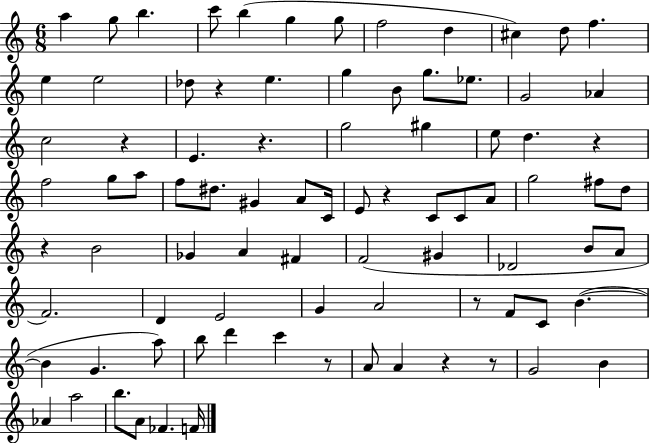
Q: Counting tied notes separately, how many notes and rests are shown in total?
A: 86